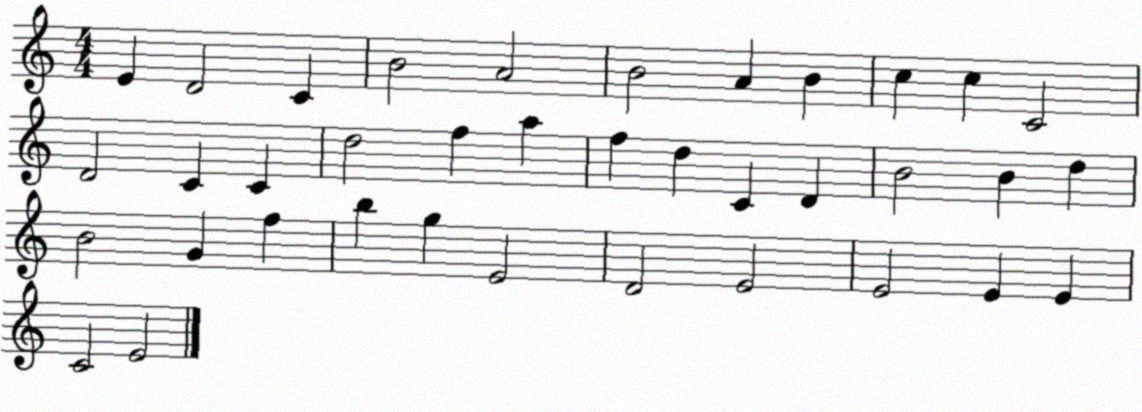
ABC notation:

X:1
T:
M:4/4
L:1/8
K:C
E2 D4 C2 | B4 A4 | B4 A2 B2 | c2 c2 C4 |
D4 C2 C2 | d4 f2 a2 | f2 d2 C2 D2 | B4 B2 d2 |
B4 G2 f2 | b2 g2 E4 | D4 E4 | E4 E2 E2 |
C4 E4 |]